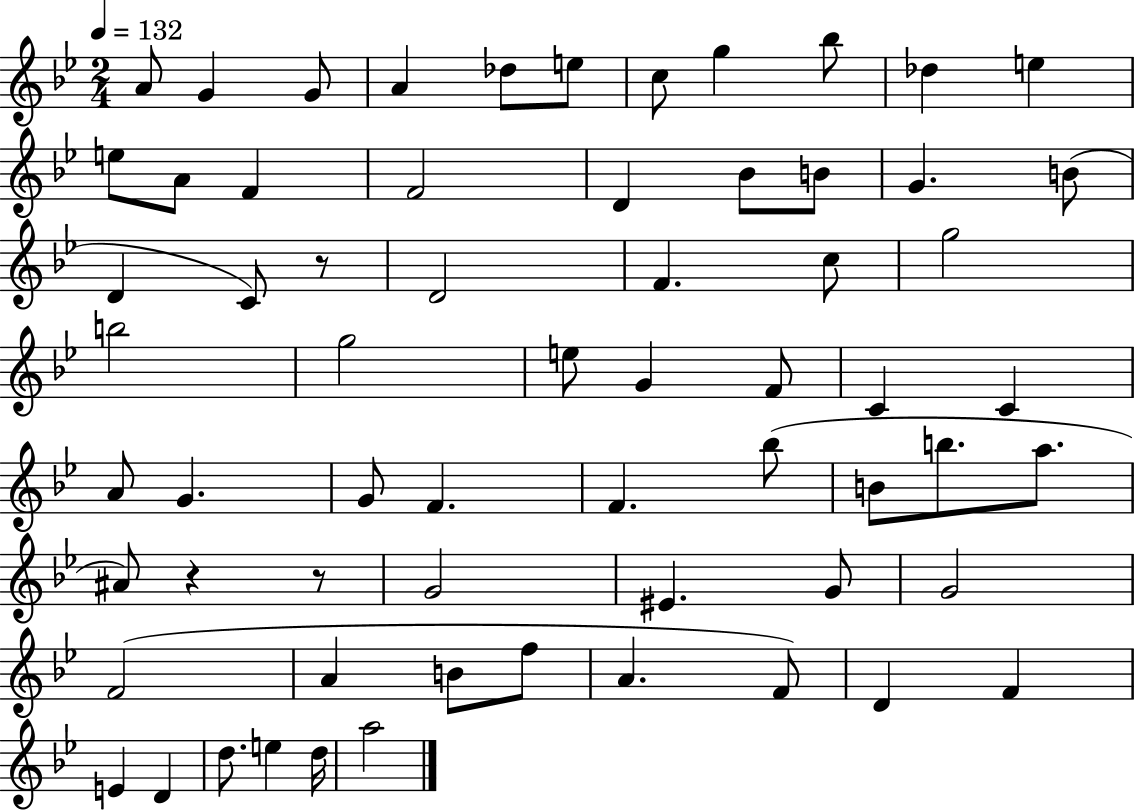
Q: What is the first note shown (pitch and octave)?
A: A4